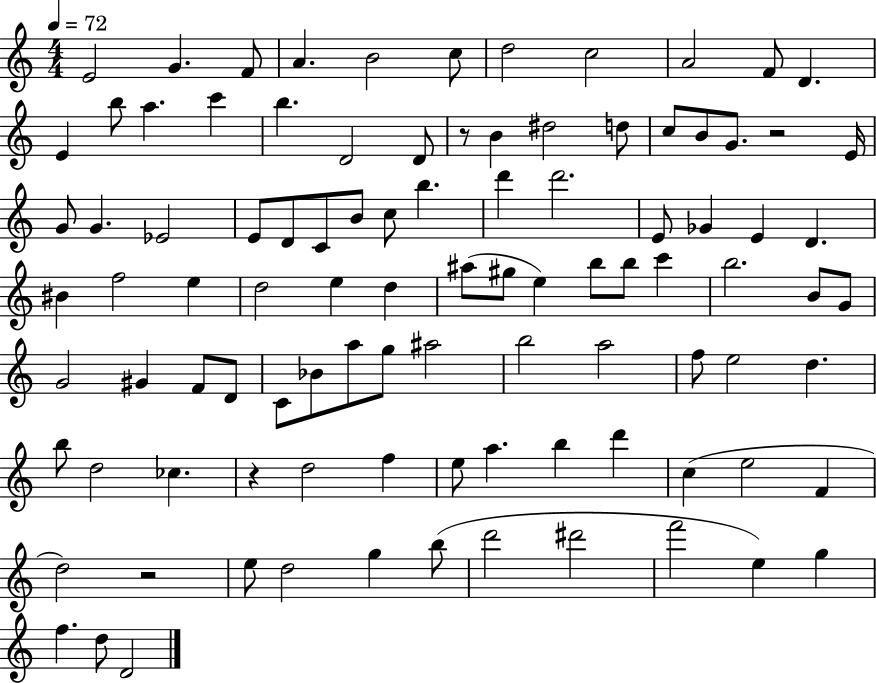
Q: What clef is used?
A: treble